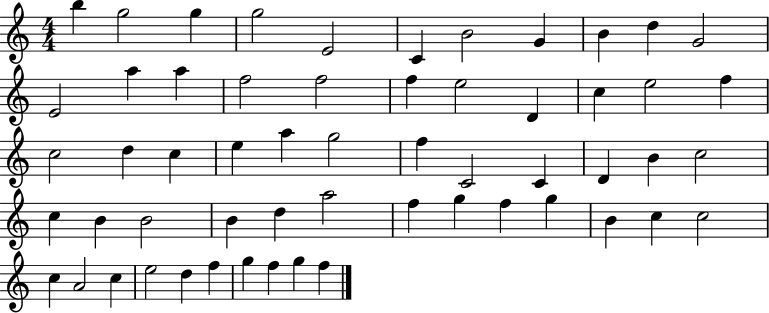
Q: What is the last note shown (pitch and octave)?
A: F5